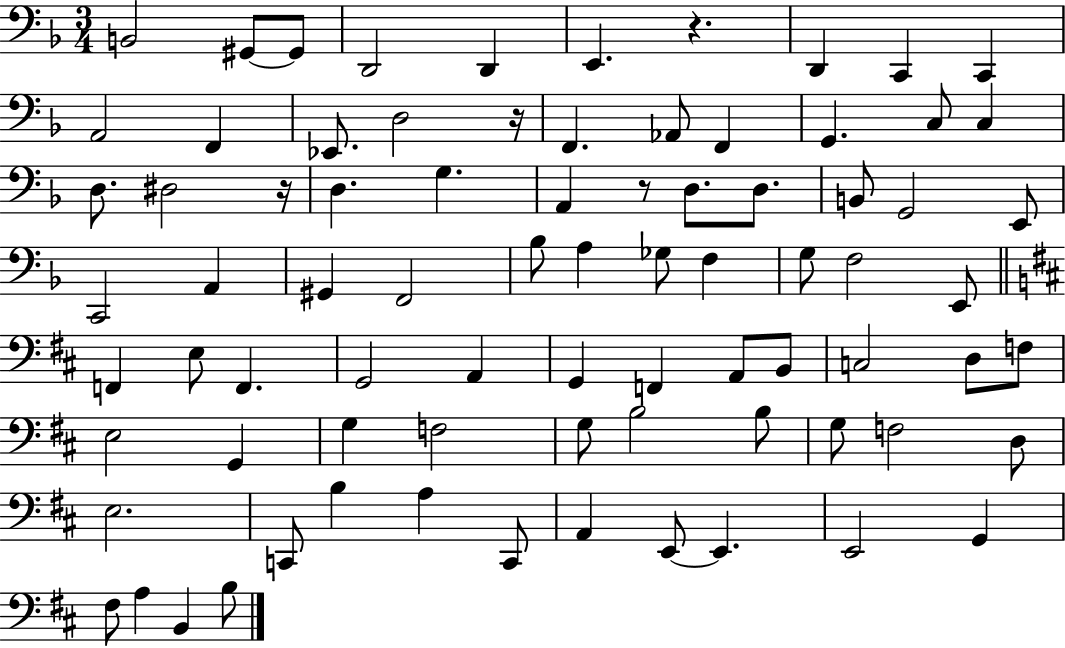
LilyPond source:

{
  \clef bass
  \numericTimeSignature
  \time 3/4
  \key f \major
  b,2 gis,8~ gis,8 | d,2 d,4 | e,4. r4. | d,4 c,4 c,4 | \break a,2 f,4 | ees,8. d2 r16 | f,4. aes,8 f,4 | g,4. c8 c4 | \break d8. dis2 r16 | d4. g4. | a,4 r8 d8. d8. | b,8 g,2 e,8 | \break c,2 a,4 | gis,4 f,2 | bes8 a4 ges8 f4 | g8 f2 e,8 | \break \bar "||" \break \key b \minor f,4 e8 f,4. | g,2 a,4 | g,4 f,4 a,8 b,8 | c2 d8 f8 | \break e2 g,4 | g4 f2 | g8 b2 b8 | g8 f2 d8 | \break e2. | c,8 b4 a4 c,8 | a,4 e,8~ e,4. | e,2 g,4 | \break fis8 a4 b,4 b8 | \bar "|."
}